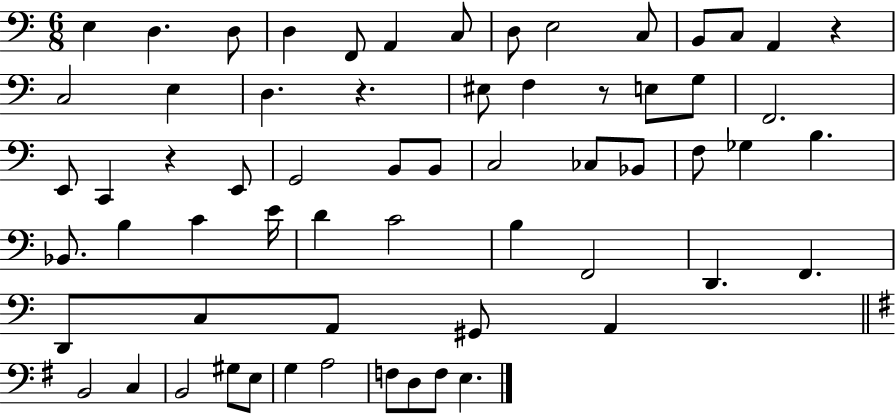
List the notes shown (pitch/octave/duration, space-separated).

E3/q D3/q. D3/e D3/q F2/e A2/q C3/e D3/e E3/h C3/e B2/e C3/e A2/q R/q C3/h E3/q D3/q. R/q. E#3/e F3/q R/e E3/e G3/e F2/h. E2/e C2/q R/q E2/e G2/h B2/e B2/e C3/h Cb3/e Bb2/e F3/e Gb3/q B3/q. Bb2/e. B3/q C4/q E4/s D4/q C4/h B3/q F2/h D2/q. F2/q. D2/e C3/e A2/e G#2/e A2/q B2/h C3/q B2/h G#3/e E3/e G3/q A3/h F3/e D3/e F3/e E3/q.